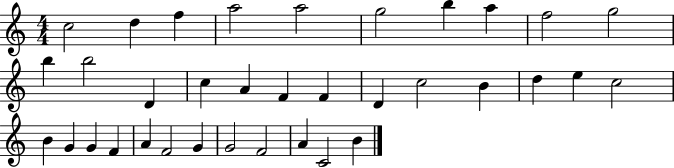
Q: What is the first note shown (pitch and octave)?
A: C5